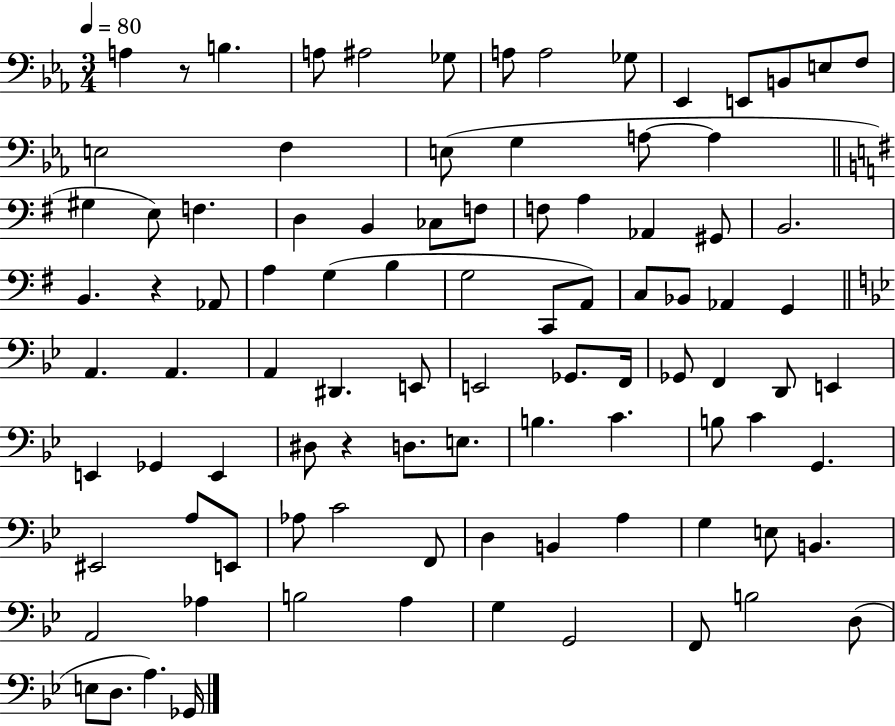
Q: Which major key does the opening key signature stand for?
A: Eb major